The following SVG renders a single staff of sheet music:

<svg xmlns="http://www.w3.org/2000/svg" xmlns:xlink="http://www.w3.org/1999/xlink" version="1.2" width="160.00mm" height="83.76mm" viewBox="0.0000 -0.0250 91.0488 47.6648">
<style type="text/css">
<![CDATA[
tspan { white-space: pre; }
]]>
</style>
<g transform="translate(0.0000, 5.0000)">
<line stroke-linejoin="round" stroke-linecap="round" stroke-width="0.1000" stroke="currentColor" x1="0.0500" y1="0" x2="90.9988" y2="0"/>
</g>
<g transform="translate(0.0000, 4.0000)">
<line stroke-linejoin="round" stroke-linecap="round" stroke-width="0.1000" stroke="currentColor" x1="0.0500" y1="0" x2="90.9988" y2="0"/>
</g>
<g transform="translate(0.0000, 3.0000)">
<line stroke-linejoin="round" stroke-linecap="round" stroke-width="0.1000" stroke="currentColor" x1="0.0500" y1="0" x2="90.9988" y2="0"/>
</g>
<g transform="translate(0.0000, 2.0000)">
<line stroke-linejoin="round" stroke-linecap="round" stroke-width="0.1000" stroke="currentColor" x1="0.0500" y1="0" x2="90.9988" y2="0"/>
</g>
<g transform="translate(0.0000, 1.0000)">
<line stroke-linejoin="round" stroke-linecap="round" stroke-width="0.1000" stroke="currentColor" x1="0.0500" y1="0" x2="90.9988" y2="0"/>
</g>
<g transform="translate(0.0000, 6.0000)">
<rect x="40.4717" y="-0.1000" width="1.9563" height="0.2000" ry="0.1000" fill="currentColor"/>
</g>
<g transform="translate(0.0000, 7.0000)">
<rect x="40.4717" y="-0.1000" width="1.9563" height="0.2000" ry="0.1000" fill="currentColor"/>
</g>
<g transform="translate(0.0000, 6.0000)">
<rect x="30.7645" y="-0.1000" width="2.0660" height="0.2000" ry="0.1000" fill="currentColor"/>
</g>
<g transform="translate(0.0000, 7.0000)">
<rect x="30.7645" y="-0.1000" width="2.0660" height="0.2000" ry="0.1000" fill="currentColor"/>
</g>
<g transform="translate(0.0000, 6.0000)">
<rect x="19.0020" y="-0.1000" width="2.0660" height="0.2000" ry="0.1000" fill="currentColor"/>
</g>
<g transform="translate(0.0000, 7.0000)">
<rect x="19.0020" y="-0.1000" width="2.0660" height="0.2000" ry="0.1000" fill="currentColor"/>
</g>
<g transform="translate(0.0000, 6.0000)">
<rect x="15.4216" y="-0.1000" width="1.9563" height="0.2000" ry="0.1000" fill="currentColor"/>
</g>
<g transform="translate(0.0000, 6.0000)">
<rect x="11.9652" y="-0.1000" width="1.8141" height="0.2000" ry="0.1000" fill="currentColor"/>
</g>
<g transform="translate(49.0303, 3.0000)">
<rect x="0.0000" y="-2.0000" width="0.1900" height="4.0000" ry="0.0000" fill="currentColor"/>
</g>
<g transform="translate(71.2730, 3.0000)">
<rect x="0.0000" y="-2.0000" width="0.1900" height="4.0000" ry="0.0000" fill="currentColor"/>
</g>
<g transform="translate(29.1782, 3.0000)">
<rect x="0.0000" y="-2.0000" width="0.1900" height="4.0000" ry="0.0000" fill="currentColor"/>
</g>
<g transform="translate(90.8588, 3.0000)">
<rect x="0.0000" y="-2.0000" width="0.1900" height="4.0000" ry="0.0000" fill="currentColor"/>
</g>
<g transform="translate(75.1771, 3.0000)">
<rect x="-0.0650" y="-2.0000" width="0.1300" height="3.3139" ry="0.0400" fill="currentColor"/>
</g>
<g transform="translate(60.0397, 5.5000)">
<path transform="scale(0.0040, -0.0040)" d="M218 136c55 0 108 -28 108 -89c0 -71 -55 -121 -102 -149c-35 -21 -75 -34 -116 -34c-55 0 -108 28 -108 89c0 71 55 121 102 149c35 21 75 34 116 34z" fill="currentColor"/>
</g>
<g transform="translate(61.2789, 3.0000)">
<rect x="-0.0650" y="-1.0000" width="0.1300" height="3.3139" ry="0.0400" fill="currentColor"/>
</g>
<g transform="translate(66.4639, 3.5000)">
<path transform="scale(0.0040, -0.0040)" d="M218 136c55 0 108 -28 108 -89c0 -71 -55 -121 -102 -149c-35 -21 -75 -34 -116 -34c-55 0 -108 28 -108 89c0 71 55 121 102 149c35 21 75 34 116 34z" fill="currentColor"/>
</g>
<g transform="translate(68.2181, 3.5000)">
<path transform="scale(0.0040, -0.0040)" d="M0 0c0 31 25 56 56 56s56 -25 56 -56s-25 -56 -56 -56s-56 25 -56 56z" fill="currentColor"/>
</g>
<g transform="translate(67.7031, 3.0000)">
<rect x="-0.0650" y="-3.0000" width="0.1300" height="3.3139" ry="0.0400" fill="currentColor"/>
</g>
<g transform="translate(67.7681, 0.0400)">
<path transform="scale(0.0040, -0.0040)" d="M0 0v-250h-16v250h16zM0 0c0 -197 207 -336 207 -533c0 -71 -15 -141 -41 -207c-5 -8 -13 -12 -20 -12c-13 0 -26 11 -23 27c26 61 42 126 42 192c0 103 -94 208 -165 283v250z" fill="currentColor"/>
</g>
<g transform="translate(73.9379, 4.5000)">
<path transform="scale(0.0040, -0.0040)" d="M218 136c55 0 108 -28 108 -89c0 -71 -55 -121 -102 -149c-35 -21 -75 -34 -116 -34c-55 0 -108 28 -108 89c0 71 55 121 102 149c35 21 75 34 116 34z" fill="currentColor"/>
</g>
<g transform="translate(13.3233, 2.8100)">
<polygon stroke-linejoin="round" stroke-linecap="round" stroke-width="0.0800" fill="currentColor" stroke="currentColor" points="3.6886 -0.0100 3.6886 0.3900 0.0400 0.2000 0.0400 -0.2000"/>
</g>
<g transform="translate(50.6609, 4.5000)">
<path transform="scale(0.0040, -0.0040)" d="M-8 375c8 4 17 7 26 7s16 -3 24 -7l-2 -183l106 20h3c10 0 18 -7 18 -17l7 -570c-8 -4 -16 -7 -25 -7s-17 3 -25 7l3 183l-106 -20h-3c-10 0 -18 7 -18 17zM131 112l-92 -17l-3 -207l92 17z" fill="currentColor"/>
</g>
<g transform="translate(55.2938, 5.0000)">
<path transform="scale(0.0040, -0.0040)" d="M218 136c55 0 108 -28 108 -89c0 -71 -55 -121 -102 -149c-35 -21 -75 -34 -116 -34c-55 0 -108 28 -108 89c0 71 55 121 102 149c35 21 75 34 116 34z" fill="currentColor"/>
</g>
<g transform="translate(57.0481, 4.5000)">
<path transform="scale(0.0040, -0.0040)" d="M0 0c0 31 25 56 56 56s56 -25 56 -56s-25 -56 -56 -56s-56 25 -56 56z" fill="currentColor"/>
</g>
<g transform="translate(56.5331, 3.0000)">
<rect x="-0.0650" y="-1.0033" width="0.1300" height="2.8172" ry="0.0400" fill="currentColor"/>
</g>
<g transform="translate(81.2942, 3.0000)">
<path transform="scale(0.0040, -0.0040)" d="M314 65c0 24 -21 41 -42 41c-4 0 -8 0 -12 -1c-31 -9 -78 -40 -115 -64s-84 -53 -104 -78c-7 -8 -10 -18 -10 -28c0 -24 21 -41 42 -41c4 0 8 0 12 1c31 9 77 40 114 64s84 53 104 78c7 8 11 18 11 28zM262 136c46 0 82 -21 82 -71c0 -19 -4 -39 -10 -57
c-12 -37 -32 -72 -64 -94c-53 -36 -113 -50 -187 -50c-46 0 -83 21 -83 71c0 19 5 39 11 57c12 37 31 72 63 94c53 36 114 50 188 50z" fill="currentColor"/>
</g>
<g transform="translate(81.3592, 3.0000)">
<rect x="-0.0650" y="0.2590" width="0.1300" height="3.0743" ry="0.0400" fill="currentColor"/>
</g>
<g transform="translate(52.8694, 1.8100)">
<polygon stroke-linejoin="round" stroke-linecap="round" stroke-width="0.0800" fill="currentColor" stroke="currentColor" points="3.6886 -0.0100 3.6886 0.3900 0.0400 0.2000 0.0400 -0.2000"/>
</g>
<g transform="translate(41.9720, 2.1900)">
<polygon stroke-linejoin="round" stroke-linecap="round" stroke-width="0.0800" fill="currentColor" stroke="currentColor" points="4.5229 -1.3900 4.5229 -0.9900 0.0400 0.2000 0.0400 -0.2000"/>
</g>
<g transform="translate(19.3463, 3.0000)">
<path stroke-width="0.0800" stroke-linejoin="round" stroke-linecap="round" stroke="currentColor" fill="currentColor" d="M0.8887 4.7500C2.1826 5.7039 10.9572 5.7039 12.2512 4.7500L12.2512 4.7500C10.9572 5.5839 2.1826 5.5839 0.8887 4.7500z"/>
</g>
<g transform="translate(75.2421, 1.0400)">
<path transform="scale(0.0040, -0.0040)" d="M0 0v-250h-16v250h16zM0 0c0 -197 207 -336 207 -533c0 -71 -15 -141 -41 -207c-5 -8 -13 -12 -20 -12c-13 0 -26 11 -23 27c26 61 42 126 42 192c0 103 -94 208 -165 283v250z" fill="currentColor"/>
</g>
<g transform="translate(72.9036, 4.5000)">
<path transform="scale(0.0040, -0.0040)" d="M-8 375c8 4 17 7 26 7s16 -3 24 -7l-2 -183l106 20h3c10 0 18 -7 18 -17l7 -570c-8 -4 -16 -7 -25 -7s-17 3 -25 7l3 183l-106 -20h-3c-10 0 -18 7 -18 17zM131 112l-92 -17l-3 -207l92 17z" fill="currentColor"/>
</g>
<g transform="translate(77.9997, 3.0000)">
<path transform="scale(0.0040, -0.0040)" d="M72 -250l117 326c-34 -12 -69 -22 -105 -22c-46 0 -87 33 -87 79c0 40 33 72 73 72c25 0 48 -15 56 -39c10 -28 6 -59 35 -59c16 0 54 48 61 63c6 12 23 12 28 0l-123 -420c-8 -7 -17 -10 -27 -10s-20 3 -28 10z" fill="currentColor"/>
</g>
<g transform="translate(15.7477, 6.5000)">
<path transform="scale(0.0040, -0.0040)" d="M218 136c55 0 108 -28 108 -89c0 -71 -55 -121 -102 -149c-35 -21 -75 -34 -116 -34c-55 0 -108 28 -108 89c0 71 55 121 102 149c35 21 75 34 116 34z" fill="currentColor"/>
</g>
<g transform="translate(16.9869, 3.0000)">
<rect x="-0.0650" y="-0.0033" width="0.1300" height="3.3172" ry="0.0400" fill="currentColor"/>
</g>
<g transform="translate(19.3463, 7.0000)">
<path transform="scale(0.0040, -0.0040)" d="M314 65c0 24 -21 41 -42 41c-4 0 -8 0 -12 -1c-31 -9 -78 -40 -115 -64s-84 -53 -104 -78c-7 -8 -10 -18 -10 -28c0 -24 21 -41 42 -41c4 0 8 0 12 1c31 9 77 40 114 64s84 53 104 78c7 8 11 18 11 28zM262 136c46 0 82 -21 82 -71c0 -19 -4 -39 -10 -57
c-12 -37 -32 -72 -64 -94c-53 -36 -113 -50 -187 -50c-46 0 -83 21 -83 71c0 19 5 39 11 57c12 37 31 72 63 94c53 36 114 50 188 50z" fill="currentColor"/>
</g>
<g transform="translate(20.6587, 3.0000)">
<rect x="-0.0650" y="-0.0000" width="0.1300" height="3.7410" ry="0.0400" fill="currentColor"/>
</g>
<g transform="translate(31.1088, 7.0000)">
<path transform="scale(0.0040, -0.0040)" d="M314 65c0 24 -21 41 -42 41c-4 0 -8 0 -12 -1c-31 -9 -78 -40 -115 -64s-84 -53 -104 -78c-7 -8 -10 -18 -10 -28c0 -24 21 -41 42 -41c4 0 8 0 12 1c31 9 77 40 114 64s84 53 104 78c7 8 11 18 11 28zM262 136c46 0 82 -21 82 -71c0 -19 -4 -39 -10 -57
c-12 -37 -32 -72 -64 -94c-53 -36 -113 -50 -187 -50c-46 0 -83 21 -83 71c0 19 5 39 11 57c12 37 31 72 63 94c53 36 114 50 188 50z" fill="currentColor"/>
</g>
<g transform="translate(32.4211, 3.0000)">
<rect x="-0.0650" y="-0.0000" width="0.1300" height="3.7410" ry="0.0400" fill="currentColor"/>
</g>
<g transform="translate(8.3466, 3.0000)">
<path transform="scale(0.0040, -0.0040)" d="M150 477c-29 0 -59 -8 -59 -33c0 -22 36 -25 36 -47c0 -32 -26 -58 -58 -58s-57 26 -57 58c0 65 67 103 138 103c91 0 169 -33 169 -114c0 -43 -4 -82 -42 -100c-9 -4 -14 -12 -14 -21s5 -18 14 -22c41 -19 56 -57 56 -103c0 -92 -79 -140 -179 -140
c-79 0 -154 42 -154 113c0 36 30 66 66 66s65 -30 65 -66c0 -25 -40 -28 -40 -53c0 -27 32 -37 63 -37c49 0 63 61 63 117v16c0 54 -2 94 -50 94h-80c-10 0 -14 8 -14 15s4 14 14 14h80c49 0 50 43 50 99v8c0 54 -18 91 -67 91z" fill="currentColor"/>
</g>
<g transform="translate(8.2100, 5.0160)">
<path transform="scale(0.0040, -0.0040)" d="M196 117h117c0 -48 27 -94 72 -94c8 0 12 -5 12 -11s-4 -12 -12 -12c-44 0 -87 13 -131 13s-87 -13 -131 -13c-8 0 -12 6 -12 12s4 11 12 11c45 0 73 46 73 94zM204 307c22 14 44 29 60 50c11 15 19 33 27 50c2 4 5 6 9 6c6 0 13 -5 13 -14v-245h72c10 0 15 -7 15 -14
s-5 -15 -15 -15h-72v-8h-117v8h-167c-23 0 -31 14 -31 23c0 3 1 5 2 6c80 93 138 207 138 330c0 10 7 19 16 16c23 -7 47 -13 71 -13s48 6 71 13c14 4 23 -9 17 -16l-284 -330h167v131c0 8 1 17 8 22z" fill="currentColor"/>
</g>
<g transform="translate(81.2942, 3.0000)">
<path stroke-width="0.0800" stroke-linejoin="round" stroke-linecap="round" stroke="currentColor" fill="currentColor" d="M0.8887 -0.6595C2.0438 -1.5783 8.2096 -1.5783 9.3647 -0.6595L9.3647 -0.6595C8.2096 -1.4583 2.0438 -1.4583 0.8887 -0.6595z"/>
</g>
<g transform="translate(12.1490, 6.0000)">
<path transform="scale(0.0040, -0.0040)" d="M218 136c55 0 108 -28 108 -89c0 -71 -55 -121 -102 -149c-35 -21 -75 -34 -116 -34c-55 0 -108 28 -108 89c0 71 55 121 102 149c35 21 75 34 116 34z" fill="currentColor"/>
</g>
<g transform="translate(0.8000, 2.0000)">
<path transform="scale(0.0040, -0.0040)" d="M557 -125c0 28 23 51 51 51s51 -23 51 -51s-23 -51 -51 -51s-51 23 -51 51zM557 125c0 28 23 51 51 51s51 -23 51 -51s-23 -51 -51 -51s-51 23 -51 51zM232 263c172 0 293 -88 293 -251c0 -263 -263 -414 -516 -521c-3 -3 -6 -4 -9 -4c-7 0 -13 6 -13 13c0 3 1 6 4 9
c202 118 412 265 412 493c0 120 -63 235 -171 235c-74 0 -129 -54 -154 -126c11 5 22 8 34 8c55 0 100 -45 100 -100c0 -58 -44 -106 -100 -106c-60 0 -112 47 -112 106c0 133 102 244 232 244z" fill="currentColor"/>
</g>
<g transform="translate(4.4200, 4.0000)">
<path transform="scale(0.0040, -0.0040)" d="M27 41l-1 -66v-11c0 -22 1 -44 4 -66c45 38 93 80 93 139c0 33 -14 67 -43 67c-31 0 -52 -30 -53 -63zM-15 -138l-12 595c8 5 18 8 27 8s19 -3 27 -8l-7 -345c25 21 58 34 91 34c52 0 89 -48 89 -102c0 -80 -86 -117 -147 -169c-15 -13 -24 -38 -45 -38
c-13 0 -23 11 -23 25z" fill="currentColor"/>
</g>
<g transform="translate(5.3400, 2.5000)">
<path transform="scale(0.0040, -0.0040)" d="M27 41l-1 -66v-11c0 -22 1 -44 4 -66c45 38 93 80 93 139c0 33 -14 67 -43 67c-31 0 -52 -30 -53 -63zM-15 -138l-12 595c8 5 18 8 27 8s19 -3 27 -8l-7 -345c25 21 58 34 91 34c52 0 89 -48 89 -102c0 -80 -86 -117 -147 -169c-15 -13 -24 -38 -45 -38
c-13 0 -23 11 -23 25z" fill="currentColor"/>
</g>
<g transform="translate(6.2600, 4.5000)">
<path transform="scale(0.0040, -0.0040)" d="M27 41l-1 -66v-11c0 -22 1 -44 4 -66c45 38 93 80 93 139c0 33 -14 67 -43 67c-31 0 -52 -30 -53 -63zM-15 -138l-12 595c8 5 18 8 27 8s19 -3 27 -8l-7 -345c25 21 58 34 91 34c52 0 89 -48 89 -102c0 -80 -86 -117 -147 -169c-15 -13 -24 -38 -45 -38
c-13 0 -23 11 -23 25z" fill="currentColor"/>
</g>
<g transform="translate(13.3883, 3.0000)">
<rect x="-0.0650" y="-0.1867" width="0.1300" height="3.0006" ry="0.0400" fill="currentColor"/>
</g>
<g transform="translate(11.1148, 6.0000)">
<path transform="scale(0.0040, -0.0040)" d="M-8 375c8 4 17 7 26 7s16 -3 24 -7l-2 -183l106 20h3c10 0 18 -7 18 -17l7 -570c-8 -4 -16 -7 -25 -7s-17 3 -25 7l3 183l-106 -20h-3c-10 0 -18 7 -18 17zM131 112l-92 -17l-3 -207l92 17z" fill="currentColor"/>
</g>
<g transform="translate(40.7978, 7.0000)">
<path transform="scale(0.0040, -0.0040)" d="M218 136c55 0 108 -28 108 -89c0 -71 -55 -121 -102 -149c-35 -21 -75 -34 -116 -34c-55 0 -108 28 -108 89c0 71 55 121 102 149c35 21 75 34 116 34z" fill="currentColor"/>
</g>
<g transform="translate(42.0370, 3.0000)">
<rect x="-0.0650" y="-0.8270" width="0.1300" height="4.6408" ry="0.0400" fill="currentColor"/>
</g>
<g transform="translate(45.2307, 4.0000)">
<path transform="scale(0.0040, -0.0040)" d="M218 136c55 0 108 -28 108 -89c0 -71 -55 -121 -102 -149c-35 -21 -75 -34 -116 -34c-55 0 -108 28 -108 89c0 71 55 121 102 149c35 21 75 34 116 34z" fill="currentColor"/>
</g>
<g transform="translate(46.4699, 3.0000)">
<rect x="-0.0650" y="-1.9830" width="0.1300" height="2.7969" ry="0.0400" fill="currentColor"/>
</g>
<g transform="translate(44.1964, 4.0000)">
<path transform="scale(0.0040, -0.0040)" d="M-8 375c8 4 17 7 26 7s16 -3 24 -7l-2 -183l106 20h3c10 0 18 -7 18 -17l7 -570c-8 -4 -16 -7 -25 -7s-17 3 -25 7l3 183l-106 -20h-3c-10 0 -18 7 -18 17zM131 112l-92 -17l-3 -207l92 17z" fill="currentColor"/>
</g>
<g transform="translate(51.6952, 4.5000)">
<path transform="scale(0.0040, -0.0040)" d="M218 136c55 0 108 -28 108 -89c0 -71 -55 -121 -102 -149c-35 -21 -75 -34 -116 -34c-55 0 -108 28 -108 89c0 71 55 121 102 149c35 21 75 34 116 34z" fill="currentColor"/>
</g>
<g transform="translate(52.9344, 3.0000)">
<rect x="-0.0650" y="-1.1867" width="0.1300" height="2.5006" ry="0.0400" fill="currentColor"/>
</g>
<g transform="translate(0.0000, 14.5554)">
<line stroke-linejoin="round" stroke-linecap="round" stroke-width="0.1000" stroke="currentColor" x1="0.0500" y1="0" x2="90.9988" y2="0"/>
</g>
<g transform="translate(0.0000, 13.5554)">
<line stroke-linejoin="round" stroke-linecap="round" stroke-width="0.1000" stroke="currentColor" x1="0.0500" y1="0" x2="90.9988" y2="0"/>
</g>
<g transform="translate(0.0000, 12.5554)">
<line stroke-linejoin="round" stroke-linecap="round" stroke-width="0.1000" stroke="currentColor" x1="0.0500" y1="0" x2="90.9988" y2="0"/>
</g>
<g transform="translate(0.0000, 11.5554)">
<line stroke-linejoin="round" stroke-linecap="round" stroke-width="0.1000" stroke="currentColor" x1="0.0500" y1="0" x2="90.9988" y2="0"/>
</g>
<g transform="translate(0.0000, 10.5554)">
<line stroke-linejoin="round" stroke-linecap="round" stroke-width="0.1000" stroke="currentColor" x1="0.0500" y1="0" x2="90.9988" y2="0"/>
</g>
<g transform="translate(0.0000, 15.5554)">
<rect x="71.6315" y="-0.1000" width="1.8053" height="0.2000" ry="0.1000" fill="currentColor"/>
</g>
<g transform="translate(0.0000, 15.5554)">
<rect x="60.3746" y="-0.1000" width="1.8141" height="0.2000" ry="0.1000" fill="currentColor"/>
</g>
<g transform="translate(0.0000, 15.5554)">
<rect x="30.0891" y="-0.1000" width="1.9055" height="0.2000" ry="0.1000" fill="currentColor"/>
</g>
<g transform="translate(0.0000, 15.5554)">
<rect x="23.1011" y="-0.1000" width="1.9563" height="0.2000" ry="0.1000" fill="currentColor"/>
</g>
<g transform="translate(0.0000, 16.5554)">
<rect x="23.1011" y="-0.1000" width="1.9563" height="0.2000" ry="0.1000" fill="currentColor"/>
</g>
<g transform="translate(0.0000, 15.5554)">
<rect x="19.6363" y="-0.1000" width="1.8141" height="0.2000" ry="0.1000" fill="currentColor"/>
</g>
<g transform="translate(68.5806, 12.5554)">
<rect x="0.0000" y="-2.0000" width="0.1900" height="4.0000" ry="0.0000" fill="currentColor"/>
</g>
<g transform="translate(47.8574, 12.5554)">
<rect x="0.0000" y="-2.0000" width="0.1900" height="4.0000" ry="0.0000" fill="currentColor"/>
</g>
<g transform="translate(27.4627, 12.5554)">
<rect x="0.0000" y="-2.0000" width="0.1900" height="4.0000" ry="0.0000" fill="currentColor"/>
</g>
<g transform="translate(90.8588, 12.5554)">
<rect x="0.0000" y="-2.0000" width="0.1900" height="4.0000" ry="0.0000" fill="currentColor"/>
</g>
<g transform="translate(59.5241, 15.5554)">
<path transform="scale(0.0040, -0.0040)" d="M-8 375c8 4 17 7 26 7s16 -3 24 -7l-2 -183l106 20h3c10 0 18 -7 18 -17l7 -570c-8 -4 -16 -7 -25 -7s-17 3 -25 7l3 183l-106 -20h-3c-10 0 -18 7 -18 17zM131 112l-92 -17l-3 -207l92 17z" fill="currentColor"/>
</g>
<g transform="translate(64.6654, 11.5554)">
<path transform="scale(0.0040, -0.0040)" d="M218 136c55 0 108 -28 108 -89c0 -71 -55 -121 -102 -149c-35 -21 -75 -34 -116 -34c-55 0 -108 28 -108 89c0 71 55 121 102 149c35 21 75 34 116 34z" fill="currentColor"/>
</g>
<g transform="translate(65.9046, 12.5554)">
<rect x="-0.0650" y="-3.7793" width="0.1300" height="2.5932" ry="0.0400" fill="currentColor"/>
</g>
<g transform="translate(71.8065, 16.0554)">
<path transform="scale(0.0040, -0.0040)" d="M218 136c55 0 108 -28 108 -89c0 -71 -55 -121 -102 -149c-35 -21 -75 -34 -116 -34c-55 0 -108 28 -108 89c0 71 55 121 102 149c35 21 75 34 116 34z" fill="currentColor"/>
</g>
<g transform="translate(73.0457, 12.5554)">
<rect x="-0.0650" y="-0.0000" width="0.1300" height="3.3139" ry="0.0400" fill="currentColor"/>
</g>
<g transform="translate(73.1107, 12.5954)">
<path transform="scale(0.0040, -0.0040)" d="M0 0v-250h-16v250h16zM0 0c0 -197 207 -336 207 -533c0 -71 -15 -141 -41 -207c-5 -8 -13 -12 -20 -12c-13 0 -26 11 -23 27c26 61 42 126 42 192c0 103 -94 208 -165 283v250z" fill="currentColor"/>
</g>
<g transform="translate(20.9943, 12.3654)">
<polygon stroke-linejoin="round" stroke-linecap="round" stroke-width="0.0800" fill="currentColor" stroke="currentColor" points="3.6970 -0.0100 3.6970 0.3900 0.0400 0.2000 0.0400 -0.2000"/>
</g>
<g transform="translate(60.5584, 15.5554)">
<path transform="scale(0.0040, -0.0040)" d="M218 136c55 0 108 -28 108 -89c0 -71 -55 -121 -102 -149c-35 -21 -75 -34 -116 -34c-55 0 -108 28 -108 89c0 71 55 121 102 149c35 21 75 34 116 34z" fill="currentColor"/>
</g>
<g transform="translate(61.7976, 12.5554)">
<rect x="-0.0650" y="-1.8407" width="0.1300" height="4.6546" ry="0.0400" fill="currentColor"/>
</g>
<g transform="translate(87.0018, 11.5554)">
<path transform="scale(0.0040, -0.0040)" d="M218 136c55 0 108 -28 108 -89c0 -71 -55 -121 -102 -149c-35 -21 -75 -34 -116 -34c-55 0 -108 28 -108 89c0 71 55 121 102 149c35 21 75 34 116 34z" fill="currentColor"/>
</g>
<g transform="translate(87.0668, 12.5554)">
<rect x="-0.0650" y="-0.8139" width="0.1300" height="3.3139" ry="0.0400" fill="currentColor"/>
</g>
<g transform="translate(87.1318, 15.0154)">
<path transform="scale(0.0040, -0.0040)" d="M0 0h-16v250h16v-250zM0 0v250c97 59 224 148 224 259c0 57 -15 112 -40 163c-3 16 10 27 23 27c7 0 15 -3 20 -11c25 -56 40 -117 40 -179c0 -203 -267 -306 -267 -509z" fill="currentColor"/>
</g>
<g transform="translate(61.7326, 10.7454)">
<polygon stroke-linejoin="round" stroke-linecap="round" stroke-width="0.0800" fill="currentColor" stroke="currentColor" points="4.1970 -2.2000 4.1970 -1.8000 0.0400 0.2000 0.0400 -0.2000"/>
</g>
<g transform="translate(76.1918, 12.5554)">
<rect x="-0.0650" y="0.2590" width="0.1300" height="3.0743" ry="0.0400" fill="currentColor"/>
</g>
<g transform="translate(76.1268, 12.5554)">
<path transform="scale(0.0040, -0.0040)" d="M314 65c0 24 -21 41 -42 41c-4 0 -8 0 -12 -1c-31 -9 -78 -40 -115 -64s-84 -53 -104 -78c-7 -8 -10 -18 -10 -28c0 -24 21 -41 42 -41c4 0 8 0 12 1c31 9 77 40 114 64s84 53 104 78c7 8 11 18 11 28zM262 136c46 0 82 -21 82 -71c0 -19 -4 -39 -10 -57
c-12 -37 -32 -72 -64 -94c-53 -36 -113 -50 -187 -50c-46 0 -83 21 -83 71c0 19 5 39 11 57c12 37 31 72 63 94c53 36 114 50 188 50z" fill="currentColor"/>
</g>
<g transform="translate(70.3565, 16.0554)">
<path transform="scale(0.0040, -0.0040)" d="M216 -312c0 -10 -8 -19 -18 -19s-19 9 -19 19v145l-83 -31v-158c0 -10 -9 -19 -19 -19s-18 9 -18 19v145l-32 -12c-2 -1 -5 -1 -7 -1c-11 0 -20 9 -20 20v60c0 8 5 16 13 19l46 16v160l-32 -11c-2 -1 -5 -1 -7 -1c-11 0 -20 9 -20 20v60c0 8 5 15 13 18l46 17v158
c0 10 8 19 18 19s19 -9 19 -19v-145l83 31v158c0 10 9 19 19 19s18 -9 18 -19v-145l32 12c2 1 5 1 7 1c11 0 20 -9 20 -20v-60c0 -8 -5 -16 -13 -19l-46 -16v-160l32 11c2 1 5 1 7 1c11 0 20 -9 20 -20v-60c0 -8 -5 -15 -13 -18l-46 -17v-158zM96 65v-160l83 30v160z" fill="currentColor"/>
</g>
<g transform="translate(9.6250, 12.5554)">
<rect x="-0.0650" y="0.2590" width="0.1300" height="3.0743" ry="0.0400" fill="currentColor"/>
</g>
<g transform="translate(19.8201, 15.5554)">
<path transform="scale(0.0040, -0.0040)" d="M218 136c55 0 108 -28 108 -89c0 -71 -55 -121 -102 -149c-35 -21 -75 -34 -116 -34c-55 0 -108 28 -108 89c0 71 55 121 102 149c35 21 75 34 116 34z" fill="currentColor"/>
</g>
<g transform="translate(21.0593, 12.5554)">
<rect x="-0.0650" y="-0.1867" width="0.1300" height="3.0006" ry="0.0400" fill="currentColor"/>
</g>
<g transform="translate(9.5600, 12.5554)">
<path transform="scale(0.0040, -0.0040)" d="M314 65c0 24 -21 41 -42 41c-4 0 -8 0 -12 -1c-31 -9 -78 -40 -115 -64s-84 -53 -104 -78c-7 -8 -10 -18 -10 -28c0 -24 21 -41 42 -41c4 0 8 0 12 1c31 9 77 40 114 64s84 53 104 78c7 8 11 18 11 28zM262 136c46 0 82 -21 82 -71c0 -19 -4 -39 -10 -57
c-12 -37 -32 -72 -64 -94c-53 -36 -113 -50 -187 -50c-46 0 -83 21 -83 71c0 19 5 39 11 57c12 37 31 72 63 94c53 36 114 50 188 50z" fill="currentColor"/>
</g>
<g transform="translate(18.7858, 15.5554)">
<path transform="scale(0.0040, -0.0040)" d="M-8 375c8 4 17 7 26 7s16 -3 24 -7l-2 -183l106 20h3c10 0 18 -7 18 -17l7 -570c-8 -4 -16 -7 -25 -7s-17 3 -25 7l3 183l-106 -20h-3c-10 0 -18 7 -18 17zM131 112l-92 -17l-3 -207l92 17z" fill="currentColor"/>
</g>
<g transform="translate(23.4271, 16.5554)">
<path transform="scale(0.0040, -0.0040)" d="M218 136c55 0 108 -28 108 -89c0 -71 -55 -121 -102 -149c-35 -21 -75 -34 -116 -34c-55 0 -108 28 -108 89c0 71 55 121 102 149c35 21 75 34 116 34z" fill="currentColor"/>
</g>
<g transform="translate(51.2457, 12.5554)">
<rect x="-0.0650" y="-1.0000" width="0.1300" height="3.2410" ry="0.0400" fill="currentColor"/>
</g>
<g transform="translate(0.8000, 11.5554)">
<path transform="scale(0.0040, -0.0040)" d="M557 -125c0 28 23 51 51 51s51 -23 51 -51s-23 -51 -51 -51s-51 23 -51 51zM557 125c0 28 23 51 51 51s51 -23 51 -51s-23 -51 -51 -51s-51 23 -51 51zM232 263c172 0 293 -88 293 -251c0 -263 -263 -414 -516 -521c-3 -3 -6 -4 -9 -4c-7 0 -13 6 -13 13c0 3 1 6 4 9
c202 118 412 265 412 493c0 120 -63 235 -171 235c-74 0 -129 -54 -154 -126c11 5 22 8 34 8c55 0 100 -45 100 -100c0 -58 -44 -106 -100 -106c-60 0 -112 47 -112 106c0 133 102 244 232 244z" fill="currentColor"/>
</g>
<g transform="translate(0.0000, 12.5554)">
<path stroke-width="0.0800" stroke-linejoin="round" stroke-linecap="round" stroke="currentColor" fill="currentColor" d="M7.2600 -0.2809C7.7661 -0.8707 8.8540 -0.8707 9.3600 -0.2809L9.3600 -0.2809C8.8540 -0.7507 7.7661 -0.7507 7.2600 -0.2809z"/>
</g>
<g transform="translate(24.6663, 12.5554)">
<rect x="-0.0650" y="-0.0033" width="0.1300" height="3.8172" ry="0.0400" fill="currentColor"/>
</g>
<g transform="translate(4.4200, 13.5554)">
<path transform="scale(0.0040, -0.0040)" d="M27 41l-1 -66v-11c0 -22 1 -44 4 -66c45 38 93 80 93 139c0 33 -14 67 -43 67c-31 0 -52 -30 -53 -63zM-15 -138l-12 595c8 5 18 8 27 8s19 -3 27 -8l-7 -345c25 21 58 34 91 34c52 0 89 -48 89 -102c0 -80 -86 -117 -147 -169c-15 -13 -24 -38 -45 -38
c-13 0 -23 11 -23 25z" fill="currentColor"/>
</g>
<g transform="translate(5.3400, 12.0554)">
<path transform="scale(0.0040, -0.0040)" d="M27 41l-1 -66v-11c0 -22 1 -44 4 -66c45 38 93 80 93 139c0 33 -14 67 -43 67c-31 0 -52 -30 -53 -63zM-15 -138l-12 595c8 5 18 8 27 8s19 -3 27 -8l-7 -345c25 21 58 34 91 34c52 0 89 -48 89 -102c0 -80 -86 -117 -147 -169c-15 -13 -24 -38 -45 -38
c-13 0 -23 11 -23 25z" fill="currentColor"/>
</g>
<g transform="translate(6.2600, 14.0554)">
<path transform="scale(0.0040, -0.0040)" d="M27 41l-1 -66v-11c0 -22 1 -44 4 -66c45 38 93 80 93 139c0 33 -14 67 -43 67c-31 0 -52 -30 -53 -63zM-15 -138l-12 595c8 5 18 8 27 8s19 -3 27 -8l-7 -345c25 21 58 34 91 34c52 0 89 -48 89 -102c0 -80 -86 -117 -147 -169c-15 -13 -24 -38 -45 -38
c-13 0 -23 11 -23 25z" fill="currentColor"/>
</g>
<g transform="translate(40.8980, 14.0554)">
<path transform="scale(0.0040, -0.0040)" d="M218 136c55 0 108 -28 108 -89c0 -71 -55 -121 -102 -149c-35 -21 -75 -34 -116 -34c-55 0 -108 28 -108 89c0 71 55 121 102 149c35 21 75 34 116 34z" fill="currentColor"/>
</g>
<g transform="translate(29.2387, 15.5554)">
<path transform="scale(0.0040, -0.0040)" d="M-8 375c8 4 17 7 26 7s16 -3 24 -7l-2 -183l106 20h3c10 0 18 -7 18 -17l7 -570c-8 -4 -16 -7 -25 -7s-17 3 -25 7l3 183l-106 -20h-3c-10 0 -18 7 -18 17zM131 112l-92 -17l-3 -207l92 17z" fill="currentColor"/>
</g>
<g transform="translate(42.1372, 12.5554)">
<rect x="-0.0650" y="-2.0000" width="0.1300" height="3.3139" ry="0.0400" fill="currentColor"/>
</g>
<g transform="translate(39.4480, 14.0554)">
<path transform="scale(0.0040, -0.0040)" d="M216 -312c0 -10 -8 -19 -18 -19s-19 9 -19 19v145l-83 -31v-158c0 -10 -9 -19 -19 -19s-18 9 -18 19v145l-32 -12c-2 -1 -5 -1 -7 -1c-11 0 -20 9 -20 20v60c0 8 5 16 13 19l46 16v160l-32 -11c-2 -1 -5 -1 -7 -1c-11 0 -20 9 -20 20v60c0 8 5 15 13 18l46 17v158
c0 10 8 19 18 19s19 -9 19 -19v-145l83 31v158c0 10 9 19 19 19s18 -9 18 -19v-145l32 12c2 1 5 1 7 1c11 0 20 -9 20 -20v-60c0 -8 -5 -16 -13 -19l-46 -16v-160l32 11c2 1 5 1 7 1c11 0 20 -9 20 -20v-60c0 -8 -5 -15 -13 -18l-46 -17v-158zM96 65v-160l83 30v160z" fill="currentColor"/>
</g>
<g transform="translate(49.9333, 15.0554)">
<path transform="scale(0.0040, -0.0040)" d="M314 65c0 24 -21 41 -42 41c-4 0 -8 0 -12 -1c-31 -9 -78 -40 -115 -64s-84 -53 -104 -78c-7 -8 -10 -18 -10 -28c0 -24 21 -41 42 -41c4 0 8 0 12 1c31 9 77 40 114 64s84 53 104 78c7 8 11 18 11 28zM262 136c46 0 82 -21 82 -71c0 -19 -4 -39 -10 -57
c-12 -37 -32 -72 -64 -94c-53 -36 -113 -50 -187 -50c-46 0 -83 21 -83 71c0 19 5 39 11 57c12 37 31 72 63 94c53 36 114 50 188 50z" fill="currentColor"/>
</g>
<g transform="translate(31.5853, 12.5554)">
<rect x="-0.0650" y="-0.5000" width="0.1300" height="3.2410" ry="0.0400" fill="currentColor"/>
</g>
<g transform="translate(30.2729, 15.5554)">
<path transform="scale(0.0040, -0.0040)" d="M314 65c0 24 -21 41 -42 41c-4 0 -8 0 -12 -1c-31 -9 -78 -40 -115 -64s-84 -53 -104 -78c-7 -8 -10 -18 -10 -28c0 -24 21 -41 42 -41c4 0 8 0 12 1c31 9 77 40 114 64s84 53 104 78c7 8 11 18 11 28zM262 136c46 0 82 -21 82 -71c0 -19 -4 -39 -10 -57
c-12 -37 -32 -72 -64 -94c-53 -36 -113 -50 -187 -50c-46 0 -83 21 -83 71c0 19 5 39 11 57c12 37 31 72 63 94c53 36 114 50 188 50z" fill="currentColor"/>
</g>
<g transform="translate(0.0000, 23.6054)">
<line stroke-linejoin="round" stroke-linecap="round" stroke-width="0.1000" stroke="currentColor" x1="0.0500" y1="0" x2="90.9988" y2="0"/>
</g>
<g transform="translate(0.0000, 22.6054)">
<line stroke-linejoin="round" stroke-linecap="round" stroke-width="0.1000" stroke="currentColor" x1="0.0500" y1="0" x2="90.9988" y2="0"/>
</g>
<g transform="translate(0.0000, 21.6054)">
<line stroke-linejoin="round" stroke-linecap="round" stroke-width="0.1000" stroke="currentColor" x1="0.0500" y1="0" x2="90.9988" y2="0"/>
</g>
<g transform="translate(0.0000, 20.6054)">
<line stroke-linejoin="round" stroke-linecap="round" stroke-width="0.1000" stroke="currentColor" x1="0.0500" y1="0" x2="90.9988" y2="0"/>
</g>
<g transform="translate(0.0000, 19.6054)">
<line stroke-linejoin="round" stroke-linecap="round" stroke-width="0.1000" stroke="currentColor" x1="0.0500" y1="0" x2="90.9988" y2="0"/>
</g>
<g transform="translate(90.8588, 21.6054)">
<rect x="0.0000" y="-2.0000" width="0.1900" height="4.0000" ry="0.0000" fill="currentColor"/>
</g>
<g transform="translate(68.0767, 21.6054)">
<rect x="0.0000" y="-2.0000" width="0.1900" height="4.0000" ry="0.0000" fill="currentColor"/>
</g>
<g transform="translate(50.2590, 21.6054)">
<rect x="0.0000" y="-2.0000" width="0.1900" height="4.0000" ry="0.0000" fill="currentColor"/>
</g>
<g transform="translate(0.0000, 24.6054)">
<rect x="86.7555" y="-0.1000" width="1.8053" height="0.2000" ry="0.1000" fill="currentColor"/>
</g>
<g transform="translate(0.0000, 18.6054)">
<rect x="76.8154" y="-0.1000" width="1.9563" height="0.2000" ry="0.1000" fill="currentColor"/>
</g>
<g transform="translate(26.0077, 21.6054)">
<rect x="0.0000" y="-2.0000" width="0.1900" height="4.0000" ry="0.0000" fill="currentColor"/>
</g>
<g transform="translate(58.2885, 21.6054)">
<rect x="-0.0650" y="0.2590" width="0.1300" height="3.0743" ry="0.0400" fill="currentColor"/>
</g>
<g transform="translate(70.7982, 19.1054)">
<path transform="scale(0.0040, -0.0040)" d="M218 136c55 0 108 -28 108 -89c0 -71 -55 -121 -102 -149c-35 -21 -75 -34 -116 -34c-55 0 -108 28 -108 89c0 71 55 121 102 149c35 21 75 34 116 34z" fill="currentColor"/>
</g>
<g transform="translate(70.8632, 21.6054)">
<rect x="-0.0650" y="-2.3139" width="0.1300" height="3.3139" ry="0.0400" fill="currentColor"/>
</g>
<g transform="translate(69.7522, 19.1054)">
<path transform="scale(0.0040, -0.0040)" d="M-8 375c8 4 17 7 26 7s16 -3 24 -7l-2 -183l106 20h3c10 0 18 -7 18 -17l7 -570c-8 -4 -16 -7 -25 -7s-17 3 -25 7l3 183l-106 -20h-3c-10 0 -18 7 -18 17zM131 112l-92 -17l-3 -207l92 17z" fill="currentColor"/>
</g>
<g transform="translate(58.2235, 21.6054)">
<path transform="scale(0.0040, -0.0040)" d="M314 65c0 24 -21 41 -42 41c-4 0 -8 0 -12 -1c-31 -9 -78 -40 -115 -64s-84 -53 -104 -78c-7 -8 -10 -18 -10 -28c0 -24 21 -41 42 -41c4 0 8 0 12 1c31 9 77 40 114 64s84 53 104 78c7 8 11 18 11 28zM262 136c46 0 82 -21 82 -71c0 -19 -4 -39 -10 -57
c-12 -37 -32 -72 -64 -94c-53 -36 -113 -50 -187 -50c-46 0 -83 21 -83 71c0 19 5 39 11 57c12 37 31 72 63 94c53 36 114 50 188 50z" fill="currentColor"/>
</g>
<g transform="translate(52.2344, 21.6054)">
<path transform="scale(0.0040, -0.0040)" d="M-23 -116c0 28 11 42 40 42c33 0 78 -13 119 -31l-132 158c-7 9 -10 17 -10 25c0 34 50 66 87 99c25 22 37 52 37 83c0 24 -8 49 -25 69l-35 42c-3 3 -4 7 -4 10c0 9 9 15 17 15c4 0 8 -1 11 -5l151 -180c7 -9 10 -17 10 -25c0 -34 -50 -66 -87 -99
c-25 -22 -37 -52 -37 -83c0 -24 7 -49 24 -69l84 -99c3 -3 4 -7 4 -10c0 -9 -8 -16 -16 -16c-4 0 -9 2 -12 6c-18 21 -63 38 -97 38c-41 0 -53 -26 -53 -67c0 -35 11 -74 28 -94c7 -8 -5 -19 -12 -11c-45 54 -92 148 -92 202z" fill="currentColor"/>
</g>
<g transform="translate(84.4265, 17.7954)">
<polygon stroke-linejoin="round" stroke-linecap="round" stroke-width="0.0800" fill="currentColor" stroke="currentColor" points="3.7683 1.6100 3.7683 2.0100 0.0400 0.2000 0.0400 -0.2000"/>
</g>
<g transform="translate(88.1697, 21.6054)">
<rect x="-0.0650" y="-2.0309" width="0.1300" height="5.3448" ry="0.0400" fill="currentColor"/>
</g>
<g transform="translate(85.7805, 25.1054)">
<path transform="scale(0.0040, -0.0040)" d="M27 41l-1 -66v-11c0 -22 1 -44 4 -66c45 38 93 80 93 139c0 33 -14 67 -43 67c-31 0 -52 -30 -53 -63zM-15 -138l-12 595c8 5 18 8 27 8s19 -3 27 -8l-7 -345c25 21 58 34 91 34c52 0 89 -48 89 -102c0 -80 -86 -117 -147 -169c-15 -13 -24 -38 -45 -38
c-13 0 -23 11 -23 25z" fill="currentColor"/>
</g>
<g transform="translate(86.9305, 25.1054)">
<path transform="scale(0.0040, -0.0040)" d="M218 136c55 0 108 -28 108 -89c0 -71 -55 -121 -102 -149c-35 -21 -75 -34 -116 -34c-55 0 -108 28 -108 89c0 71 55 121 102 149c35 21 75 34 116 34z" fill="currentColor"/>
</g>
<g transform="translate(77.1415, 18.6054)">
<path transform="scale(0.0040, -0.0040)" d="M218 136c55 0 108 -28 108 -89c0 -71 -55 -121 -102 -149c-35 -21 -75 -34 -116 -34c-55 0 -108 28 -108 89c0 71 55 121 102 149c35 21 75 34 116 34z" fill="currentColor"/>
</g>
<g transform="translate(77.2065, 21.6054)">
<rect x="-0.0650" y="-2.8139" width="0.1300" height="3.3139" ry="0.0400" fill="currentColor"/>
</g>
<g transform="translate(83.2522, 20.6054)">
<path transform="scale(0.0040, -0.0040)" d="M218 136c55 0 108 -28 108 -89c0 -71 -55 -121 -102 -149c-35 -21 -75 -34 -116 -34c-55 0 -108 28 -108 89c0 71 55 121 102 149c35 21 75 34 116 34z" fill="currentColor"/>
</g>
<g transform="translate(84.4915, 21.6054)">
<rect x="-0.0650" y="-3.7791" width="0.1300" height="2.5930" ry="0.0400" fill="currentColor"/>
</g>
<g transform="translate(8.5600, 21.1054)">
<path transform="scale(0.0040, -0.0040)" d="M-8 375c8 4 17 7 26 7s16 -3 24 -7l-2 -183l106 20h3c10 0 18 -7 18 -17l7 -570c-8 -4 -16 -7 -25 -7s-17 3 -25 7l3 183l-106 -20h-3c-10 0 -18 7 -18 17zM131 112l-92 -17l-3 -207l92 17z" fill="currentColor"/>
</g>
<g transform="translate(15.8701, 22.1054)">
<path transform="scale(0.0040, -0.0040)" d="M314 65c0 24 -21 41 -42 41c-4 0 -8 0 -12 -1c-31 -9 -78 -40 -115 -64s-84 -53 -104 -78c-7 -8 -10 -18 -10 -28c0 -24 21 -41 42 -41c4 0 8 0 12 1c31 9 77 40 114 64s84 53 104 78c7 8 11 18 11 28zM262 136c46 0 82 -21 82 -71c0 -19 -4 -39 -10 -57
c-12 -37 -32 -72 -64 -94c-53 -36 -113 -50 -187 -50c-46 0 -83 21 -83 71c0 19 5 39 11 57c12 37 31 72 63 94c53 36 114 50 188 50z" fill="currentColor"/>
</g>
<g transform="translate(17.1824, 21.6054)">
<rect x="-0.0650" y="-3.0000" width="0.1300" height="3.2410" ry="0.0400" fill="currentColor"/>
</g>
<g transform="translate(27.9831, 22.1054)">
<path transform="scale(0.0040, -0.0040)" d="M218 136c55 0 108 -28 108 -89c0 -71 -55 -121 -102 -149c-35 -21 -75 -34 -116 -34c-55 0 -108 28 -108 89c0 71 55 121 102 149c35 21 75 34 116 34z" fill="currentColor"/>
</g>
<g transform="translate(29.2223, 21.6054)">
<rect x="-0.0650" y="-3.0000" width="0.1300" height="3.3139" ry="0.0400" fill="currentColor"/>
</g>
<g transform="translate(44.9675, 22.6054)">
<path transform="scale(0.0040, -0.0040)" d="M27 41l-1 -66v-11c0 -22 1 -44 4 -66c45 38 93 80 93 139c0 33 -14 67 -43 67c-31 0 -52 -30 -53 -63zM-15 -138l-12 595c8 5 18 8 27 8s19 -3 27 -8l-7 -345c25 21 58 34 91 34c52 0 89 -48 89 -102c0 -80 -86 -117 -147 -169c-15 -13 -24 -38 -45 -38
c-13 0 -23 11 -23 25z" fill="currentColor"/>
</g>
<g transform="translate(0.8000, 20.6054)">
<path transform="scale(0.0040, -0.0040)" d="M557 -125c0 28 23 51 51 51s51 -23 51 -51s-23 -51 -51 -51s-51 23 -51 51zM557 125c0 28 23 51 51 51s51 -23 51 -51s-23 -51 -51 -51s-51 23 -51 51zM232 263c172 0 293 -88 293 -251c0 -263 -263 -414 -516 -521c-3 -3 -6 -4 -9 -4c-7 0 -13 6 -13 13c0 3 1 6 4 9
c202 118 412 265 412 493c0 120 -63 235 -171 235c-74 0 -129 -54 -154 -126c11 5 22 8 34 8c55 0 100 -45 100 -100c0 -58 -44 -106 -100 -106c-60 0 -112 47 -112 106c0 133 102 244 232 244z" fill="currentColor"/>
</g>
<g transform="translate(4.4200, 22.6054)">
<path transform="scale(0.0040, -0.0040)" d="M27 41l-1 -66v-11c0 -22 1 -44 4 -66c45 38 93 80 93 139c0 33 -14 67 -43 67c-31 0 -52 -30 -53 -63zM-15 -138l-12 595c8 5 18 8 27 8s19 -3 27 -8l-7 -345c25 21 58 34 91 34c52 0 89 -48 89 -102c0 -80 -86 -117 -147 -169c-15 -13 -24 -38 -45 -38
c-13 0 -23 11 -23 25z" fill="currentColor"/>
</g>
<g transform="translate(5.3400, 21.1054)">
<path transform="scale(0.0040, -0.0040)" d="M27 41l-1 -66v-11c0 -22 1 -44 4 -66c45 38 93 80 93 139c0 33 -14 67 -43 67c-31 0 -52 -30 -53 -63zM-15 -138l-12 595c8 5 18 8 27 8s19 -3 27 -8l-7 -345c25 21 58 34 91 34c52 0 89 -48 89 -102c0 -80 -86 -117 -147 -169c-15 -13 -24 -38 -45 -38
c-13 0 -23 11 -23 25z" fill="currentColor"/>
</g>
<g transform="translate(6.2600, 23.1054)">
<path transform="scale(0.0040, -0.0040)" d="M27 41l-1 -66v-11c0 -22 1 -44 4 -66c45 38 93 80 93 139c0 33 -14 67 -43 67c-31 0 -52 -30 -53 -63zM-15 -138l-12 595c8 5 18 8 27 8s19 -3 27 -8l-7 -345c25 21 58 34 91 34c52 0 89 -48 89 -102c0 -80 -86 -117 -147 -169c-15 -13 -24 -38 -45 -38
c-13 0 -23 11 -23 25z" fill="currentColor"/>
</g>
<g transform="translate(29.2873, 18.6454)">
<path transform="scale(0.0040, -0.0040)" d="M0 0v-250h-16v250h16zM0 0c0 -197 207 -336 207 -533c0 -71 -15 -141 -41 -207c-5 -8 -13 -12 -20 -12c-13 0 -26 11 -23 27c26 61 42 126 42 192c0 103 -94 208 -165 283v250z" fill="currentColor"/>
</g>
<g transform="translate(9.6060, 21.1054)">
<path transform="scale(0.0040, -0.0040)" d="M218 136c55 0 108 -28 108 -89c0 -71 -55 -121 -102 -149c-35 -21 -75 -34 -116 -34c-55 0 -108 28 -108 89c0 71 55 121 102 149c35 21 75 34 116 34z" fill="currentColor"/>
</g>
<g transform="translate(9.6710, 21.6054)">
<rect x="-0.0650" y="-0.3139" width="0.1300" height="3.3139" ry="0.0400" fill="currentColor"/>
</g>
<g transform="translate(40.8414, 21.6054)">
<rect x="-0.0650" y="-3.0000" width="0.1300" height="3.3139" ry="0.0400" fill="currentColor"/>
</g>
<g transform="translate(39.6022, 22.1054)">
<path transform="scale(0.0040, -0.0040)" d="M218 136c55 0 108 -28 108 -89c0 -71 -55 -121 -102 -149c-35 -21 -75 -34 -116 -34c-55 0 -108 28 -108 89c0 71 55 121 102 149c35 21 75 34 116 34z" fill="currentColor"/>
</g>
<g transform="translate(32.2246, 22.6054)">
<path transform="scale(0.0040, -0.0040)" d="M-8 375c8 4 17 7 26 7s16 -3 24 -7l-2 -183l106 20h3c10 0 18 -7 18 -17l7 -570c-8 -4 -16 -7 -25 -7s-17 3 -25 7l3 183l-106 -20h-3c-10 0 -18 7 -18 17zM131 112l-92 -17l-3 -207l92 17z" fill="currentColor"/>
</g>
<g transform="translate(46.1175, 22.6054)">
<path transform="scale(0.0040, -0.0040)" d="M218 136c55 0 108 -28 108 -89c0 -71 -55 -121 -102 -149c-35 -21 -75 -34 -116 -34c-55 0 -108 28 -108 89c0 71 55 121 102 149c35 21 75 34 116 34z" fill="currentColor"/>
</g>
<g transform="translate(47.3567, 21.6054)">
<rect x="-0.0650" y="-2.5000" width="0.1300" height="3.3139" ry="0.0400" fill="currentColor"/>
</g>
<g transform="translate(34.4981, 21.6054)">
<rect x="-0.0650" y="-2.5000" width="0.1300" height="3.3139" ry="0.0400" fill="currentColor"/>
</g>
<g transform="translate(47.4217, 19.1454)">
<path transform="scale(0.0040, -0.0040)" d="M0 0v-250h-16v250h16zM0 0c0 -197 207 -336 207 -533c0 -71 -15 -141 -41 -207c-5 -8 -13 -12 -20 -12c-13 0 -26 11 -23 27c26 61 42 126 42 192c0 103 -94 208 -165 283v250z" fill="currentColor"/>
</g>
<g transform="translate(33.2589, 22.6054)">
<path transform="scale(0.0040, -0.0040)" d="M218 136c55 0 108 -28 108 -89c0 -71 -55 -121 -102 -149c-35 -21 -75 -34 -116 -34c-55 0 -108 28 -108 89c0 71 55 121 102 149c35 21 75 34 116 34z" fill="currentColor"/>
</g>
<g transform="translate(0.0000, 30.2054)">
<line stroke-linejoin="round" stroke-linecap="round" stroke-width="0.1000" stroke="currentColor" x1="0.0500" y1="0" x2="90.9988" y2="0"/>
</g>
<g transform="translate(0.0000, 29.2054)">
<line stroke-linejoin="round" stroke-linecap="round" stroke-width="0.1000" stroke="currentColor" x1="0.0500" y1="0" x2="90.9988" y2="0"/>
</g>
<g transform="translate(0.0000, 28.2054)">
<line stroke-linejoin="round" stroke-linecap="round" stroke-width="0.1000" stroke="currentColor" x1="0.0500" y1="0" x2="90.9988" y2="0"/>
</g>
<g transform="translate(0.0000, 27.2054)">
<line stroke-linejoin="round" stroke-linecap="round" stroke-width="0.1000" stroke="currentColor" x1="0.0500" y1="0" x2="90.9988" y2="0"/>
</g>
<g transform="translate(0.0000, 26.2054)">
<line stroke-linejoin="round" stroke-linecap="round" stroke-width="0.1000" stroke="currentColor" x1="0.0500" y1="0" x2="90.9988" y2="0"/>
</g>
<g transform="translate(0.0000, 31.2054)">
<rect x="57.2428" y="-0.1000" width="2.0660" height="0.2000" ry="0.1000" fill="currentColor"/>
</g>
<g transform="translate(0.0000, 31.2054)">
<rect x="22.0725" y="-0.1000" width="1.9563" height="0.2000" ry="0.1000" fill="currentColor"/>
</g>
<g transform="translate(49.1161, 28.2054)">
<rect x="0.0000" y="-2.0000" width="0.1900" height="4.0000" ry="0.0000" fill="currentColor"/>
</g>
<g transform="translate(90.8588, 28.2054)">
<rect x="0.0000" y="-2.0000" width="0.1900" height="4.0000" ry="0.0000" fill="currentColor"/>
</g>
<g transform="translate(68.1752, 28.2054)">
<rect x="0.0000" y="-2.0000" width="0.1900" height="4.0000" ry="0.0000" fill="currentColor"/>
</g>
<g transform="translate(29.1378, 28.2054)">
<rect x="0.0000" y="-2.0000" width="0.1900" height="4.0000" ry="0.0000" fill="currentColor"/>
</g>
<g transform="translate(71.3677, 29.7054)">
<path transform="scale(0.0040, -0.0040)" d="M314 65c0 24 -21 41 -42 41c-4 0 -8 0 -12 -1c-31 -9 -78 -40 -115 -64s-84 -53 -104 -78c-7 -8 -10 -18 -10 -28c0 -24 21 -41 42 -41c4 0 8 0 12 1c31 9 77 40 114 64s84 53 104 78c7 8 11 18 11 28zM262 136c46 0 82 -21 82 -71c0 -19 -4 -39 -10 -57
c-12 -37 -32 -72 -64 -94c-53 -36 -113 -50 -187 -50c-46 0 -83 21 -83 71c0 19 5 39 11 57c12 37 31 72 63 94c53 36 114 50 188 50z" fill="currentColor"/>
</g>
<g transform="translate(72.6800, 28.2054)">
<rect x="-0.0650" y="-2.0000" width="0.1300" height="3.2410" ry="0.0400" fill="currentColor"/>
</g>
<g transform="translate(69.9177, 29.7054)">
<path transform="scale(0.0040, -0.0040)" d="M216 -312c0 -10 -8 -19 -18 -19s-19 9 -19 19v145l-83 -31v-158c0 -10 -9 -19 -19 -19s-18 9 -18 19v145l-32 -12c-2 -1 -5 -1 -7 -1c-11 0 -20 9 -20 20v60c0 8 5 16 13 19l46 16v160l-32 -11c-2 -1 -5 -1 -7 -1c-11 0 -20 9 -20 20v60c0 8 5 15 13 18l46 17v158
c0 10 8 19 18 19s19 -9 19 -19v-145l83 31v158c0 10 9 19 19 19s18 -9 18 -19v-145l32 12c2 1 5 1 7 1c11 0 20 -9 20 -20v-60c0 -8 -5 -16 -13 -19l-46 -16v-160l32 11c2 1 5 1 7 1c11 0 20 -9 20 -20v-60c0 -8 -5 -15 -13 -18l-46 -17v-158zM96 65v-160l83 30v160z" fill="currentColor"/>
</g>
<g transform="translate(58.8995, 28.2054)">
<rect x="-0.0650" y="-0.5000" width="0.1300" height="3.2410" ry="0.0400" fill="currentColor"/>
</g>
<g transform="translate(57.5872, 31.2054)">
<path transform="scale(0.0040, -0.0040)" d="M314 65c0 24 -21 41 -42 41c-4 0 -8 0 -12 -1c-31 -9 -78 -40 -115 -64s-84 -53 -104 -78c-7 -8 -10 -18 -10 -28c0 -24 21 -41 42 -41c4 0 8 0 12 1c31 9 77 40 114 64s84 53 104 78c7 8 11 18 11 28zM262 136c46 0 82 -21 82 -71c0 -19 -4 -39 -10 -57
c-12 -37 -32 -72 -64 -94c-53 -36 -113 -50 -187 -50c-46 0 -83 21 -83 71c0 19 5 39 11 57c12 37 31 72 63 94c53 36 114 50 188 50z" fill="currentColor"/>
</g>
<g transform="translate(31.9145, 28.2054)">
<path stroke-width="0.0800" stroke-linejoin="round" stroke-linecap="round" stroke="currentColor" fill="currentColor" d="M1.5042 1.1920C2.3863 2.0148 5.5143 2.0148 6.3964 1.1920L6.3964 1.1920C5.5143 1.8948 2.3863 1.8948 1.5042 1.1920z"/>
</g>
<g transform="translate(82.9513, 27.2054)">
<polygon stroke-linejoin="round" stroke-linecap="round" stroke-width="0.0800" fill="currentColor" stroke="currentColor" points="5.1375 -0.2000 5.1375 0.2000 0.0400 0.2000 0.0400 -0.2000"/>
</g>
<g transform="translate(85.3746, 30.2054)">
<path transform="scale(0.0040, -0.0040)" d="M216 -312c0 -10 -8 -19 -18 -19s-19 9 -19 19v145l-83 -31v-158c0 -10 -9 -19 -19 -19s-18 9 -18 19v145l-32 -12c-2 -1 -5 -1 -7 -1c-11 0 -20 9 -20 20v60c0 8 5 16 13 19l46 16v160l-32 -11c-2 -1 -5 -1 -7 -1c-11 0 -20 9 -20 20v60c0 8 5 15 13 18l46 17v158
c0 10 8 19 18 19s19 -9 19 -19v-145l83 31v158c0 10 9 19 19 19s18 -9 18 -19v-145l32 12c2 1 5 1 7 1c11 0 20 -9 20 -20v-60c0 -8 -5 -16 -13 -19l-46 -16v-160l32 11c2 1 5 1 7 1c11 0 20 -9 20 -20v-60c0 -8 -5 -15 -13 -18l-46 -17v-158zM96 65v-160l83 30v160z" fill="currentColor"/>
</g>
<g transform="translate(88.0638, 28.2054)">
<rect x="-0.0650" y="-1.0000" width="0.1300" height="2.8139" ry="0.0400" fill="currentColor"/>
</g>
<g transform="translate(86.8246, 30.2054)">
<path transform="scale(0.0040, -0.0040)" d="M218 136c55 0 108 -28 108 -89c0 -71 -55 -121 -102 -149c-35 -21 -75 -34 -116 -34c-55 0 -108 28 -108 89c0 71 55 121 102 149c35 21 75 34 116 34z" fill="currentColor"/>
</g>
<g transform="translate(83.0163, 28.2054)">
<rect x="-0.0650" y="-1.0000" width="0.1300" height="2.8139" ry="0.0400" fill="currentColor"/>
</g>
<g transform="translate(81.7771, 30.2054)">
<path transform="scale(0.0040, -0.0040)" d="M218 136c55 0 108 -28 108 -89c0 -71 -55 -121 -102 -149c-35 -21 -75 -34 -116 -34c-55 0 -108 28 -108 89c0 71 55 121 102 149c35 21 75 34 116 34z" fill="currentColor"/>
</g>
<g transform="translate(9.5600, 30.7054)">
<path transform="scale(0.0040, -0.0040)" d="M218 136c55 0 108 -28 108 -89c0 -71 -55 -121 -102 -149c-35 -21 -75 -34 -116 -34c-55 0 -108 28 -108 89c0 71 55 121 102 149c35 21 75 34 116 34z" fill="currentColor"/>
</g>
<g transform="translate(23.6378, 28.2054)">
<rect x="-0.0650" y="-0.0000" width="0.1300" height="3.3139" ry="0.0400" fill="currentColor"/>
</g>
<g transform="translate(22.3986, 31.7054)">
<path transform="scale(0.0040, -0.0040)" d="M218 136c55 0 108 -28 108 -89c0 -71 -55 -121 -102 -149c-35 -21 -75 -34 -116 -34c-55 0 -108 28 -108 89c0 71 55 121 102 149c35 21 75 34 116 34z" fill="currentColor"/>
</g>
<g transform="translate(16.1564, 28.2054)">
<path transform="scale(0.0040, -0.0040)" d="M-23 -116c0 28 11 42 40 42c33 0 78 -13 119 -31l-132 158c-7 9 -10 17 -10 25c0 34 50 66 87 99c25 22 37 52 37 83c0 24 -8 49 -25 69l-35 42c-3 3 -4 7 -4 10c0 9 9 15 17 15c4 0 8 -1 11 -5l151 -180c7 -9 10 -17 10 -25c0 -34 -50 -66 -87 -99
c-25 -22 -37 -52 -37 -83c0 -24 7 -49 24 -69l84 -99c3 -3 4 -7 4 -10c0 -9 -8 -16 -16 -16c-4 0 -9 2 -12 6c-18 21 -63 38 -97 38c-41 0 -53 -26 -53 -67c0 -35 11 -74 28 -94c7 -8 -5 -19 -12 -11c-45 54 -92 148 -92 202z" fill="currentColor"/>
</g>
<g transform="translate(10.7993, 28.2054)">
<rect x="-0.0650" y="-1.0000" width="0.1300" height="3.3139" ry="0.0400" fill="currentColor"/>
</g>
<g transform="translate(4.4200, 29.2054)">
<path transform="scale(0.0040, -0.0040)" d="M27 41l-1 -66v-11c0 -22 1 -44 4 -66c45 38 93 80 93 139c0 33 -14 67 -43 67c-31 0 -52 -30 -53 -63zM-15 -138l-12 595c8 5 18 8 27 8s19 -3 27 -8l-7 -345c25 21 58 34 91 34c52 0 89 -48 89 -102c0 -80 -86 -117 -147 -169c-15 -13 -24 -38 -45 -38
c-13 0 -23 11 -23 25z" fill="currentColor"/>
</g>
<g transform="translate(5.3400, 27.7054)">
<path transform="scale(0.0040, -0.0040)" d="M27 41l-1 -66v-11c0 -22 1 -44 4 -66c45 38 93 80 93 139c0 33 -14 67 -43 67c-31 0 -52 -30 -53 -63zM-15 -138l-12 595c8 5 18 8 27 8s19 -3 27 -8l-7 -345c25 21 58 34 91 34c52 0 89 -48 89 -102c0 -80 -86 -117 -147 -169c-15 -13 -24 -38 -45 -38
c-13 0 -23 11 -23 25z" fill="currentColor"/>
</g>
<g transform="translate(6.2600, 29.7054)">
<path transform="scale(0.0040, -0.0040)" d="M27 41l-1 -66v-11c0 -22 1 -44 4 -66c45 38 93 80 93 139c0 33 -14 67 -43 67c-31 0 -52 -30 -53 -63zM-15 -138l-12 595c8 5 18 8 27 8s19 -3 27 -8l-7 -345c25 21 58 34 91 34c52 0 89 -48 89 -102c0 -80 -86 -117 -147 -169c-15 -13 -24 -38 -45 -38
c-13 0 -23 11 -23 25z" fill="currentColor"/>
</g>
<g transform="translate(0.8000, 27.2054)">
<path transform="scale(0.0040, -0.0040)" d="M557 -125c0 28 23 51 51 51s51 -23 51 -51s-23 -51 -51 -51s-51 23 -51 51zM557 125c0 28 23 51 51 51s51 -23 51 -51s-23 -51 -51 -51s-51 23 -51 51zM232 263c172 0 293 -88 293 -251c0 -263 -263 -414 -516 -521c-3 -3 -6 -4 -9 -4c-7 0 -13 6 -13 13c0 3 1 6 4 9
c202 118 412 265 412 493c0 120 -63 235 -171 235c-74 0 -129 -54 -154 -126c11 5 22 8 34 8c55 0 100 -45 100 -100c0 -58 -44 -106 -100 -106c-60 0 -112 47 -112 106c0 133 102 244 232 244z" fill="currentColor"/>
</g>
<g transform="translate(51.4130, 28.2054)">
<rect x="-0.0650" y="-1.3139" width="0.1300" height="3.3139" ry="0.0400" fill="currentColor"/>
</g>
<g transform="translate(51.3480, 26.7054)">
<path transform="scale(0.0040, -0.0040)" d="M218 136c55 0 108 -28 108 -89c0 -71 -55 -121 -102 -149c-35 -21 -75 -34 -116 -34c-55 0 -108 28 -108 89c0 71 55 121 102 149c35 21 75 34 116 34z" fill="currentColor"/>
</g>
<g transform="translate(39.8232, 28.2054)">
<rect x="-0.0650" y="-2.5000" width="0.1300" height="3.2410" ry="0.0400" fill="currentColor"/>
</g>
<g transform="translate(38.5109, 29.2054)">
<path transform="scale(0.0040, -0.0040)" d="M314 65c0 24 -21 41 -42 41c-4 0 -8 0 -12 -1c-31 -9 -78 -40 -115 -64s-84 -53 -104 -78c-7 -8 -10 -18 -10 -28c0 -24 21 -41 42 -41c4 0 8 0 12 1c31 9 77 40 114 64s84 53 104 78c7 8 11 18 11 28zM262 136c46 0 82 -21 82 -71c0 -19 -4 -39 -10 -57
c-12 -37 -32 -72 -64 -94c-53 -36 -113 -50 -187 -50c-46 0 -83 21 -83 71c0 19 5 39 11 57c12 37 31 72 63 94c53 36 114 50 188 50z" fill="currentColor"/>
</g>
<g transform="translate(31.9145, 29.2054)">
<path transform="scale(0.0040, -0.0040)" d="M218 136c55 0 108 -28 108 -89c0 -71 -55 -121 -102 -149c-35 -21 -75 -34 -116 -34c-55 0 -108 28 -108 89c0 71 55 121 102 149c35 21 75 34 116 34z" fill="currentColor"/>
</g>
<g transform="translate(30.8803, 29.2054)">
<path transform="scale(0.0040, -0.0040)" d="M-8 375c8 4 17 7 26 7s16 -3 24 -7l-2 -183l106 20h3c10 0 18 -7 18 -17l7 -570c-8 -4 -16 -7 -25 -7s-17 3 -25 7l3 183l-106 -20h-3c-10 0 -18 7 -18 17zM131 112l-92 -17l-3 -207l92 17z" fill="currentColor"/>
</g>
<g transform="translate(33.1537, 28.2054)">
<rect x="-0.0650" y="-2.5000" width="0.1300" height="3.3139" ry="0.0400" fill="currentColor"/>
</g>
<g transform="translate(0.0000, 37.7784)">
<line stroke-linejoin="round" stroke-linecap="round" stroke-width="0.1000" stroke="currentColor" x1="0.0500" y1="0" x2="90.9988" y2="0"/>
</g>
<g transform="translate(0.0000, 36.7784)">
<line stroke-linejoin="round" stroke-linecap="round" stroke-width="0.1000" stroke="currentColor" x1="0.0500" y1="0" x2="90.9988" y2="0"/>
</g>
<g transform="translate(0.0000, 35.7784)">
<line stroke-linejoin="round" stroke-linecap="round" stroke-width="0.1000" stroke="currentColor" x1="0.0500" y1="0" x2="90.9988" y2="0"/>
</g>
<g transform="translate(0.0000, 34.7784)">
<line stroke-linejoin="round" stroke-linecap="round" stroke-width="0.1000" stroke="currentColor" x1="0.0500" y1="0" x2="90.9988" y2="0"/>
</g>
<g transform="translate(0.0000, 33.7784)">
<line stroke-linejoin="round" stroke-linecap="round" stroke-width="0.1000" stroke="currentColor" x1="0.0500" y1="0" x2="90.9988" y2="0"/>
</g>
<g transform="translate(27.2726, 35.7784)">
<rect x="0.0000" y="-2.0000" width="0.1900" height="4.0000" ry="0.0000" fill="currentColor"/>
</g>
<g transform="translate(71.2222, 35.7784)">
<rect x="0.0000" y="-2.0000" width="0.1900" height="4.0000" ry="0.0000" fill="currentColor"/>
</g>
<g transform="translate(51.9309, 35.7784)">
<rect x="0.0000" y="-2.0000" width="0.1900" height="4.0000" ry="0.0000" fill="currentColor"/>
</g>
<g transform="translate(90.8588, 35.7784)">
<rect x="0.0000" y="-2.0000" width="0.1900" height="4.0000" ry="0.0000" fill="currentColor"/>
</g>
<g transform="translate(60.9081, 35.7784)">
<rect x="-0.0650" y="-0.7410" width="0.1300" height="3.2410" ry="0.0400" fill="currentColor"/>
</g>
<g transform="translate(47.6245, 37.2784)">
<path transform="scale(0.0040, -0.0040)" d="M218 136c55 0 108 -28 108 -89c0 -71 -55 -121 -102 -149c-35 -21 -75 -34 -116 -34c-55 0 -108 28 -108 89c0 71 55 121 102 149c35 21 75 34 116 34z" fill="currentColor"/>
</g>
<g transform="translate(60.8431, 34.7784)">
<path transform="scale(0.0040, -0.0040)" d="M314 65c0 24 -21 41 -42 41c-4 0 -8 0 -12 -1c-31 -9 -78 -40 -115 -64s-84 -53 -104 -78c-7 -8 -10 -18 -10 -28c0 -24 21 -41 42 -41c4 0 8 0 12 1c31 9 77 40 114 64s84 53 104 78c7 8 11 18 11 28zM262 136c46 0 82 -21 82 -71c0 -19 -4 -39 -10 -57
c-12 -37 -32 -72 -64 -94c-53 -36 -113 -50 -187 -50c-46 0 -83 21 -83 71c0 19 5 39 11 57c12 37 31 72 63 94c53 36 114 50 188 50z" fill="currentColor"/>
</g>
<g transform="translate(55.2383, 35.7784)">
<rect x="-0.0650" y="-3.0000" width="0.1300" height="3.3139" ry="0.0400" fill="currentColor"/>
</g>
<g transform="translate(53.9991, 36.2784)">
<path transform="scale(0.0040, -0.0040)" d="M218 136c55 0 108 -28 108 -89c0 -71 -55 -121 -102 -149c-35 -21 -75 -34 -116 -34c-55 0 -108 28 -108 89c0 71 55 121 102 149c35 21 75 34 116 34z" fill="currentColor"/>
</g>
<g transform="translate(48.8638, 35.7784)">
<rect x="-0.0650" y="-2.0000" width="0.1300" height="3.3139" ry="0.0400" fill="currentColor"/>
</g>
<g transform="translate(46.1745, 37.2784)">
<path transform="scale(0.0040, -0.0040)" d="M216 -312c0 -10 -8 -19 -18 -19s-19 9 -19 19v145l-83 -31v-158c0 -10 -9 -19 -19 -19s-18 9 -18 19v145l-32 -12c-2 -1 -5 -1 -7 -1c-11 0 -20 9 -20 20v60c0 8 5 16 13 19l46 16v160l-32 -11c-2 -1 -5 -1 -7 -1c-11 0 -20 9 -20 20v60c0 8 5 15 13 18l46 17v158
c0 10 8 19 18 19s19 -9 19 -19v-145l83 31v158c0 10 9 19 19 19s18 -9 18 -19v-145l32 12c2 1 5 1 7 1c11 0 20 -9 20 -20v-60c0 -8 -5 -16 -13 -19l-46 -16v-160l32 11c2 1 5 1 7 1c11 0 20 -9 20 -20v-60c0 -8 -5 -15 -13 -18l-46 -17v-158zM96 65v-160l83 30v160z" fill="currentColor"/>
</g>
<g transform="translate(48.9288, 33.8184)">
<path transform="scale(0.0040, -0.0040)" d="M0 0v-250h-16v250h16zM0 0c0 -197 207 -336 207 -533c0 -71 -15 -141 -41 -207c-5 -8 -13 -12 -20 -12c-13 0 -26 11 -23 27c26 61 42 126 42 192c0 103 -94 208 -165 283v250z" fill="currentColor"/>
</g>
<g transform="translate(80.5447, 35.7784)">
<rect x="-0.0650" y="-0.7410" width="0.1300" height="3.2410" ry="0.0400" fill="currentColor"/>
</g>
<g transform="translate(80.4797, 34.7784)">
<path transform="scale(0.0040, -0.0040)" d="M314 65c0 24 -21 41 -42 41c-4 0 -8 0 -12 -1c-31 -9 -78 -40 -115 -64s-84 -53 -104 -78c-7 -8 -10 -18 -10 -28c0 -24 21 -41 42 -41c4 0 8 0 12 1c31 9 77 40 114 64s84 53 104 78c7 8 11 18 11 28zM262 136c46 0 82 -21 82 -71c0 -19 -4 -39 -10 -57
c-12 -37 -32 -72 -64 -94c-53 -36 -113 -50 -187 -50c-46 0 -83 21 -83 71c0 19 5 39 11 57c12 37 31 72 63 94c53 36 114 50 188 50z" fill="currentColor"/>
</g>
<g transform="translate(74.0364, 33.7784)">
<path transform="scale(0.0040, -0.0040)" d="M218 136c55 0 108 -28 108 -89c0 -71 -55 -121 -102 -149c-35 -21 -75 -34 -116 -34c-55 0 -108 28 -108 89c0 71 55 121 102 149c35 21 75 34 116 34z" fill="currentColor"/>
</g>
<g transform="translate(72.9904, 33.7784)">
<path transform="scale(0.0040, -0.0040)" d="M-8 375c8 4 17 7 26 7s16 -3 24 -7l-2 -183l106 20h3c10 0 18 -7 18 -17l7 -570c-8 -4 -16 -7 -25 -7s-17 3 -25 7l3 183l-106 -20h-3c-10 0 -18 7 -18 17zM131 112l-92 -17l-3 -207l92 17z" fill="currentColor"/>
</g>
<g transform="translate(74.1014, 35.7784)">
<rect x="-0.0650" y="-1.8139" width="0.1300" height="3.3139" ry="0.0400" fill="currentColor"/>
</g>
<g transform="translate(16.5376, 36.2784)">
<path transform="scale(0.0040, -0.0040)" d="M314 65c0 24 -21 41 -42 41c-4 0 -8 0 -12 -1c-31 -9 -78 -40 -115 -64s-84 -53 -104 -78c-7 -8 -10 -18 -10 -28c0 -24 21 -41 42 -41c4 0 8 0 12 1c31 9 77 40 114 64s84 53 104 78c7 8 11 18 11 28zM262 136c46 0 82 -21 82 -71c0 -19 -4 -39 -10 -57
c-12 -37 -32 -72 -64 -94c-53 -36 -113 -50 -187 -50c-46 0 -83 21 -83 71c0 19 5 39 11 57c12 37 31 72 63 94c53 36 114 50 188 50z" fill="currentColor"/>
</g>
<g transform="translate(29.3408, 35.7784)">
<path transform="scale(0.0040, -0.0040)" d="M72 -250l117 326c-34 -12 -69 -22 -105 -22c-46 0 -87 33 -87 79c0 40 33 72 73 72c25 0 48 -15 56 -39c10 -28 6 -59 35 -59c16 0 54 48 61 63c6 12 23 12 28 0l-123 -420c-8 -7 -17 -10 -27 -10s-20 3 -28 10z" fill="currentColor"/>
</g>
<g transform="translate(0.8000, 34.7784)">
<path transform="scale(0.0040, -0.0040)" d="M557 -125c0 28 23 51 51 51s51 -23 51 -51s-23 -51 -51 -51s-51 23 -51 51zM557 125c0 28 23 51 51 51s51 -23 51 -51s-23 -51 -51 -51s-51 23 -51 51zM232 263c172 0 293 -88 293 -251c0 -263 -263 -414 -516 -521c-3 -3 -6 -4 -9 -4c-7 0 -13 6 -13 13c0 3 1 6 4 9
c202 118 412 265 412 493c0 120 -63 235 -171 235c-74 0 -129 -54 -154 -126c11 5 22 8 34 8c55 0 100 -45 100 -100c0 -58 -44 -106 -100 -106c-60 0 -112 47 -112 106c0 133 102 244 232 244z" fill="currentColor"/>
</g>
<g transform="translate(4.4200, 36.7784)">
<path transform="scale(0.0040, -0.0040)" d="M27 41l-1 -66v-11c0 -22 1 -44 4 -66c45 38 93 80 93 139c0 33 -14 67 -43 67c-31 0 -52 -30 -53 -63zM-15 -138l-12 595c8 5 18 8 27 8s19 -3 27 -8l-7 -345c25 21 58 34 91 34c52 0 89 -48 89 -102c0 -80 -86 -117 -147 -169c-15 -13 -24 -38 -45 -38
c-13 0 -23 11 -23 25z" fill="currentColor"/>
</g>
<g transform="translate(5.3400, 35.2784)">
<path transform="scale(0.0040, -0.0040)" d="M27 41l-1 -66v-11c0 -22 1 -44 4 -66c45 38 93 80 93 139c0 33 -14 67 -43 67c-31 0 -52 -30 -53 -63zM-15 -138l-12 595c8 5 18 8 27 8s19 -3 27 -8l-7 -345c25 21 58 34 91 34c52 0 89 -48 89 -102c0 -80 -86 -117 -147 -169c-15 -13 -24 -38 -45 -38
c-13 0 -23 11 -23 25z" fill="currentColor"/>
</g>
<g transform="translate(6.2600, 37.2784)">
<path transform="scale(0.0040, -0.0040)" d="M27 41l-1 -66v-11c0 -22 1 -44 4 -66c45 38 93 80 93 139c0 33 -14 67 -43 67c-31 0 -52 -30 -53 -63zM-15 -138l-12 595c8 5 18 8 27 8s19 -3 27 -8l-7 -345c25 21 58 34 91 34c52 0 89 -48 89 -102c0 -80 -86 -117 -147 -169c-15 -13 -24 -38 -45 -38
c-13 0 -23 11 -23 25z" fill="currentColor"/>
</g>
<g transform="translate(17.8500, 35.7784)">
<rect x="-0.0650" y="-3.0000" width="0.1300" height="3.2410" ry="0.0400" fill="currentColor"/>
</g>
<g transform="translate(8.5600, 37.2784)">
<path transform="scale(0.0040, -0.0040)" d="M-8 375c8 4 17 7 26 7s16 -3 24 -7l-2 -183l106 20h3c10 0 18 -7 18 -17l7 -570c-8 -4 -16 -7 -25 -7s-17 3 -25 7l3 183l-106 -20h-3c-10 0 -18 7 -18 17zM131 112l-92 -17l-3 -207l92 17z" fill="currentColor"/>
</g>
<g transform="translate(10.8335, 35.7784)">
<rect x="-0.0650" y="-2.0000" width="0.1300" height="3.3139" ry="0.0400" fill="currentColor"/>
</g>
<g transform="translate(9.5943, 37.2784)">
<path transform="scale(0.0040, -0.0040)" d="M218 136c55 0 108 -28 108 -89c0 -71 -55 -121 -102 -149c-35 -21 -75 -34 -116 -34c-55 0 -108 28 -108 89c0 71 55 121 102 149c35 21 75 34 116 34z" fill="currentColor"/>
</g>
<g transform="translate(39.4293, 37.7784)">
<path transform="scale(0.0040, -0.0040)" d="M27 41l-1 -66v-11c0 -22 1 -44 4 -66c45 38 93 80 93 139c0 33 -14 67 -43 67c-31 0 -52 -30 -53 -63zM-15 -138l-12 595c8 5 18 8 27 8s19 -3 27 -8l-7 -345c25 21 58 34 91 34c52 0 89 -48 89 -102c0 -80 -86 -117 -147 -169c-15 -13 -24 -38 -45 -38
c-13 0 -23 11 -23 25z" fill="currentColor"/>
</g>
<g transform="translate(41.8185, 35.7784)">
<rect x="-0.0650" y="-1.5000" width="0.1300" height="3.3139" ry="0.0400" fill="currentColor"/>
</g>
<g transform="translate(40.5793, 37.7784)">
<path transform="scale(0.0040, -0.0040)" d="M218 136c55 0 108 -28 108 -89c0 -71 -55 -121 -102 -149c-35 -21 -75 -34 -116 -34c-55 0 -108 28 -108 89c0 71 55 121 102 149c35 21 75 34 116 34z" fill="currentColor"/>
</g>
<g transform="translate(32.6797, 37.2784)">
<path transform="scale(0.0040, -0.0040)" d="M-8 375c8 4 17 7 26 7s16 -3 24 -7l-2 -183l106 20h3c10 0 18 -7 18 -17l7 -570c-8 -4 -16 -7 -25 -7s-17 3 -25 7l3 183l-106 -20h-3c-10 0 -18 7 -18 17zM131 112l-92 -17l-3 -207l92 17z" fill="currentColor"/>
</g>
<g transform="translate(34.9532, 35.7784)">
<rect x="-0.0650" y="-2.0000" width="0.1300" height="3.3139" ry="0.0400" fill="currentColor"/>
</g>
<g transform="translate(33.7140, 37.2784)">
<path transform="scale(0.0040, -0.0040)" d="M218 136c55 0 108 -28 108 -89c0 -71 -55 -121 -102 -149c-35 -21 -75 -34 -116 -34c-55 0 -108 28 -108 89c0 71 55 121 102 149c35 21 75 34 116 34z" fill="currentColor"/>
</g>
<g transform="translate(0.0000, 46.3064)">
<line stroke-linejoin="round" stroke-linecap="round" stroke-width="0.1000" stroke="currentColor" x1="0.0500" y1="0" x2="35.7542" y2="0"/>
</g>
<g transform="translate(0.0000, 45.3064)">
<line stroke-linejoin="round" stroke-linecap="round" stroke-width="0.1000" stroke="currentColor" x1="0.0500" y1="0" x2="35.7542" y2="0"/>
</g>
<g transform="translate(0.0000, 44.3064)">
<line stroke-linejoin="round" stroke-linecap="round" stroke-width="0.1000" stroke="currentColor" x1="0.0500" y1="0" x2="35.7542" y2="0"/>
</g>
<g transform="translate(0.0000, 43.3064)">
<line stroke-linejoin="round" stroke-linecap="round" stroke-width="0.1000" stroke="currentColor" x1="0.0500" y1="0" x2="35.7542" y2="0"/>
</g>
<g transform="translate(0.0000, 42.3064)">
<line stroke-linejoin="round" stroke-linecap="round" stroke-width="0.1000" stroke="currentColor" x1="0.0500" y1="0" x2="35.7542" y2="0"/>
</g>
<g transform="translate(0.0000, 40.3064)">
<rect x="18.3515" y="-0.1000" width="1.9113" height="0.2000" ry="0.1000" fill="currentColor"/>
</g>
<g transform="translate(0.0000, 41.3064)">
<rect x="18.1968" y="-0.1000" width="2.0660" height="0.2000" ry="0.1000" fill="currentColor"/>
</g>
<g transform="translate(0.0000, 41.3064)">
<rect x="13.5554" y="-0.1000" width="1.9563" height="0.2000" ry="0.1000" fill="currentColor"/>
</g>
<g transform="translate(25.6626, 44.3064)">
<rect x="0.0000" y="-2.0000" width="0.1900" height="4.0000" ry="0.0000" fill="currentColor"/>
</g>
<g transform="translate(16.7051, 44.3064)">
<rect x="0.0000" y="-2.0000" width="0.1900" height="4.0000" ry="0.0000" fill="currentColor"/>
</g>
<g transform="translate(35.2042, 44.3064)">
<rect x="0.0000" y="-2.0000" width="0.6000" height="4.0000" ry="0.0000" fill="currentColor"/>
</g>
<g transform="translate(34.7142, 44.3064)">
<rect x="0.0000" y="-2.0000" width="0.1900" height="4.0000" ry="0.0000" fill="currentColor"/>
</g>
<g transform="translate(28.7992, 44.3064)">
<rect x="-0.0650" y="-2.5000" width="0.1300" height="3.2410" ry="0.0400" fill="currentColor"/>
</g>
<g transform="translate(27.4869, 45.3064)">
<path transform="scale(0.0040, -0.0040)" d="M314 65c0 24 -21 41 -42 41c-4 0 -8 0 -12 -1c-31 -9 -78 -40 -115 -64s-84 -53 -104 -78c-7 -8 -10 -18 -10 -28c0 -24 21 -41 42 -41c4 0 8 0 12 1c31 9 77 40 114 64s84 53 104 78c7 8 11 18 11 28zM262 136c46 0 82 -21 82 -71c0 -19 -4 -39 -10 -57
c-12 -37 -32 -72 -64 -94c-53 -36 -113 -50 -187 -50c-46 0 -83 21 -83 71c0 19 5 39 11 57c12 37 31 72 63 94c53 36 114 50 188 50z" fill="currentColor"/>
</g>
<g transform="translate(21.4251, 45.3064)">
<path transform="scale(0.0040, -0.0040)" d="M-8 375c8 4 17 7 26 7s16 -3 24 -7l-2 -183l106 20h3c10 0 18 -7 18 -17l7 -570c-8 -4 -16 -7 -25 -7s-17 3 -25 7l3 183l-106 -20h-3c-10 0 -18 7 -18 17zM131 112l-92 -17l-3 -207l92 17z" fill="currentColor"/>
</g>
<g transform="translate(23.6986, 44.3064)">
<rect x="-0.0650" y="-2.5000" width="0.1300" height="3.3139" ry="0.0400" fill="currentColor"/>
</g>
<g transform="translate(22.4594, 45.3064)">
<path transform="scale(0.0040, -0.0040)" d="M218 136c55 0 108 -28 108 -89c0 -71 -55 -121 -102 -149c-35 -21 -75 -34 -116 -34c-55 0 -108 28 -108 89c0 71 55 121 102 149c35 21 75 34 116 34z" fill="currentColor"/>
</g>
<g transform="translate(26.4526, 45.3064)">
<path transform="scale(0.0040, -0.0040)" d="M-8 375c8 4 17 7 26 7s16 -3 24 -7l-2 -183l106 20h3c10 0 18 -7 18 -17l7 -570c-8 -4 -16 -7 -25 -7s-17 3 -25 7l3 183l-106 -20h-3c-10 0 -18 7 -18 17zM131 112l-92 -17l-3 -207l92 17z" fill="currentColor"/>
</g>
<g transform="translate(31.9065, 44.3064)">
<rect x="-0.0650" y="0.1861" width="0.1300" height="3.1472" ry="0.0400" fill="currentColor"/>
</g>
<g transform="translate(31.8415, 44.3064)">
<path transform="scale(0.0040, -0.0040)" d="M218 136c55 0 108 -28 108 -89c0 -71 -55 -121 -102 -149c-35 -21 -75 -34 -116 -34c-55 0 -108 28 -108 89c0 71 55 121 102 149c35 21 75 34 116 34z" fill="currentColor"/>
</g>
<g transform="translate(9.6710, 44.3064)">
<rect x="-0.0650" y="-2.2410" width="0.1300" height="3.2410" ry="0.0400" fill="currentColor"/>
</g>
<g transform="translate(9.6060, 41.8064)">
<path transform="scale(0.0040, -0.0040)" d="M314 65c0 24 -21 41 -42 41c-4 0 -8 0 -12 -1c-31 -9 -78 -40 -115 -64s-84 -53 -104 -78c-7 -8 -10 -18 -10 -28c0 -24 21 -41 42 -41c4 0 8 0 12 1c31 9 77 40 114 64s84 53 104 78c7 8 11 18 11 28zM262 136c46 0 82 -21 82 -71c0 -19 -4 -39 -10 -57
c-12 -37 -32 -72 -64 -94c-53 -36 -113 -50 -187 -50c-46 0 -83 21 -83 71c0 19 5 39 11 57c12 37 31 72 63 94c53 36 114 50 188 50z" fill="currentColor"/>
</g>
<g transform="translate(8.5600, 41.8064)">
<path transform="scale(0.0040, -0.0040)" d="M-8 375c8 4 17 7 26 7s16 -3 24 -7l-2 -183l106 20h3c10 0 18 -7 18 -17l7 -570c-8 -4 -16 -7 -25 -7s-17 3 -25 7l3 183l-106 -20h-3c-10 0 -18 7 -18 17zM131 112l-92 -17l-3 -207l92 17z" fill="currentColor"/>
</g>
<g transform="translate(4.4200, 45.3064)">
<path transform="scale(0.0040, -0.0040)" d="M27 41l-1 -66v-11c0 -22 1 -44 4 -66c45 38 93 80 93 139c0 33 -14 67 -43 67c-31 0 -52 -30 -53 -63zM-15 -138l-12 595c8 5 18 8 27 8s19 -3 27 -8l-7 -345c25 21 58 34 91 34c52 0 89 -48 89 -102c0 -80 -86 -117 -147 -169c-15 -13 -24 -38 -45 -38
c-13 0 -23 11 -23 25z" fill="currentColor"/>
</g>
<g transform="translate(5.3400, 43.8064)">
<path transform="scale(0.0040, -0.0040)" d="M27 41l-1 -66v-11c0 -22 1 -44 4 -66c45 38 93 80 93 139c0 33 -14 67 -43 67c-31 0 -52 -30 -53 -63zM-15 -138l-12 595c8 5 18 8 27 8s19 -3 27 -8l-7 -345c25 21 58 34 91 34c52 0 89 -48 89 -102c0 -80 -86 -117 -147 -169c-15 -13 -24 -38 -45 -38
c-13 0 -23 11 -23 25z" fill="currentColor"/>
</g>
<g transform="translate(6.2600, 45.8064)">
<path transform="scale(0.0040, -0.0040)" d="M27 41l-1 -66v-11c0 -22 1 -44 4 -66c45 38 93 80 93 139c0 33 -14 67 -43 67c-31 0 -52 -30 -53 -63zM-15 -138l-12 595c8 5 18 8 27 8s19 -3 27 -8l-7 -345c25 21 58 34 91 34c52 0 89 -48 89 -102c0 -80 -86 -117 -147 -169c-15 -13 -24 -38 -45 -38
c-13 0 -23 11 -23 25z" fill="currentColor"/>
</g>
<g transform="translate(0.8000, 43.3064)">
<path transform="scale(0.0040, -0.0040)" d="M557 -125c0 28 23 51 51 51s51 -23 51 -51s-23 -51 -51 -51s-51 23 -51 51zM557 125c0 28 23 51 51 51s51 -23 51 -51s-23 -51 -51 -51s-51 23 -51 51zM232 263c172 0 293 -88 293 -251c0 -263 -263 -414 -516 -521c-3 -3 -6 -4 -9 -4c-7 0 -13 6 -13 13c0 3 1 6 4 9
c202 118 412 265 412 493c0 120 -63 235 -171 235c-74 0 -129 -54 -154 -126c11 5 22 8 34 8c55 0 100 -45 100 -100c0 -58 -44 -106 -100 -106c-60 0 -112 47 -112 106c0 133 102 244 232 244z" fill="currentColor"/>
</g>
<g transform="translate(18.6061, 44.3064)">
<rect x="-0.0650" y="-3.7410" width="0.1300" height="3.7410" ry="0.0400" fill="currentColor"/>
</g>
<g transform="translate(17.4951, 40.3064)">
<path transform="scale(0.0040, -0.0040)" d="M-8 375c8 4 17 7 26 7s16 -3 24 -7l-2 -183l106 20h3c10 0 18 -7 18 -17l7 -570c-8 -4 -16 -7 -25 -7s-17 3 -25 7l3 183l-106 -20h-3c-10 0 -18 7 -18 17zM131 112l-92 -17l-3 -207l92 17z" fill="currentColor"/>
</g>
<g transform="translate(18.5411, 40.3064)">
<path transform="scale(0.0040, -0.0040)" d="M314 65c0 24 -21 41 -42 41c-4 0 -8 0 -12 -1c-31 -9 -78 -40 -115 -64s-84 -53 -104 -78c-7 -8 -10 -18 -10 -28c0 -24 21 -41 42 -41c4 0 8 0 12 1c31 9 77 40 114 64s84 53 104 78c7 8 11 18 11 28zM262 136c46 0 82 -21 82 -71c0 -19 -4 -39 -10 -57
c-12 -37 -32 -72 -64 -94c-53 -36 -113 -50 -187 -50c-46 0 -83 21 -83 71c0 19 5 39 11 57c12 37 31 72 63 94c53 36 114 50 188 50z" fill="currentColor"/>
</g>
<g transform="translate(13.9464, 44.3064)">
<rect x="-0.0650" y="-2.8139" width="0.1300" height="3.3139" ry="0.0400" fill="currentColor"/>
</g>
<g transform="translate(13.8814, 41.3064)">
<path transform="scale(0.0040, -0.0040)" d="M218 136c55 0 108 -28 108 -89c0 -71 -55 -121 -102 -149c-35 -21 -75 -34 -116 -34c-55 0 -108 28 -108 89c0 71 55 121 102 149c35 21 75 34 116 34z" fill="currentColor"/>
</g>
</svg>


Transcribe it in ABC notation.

X:1
T:
M:3/4
L:1/8
K:Eb clef=bass
=E,, D,, C,,4- | C,,4 C,, =B,, | =A,, G,,3/2 F,,2 C,3/2 | =A,, z D,4- |
D,4 =E,, C,, | =E,,4 ^A,,2 | F,,4 =E,, F, | ^D,, =D,4 F, |
=E,2 C,4 | C, =B,,2 C,2 _B,, | z2 D,4 | =B,2 C2 F, _D,, |
F,,2 z2 D,,2 | =B,,2- =B,,4 | G,2 E,,4 | ^A,,4 G,, ^G,, |
=A,,2 C,4 | z =A,,2 _G,,2 ^A,, | C,2 F,4 | =A,2 F,4 |
=B,4 C2 | =E4 =B,,2 | =B,,4 D,2 |]